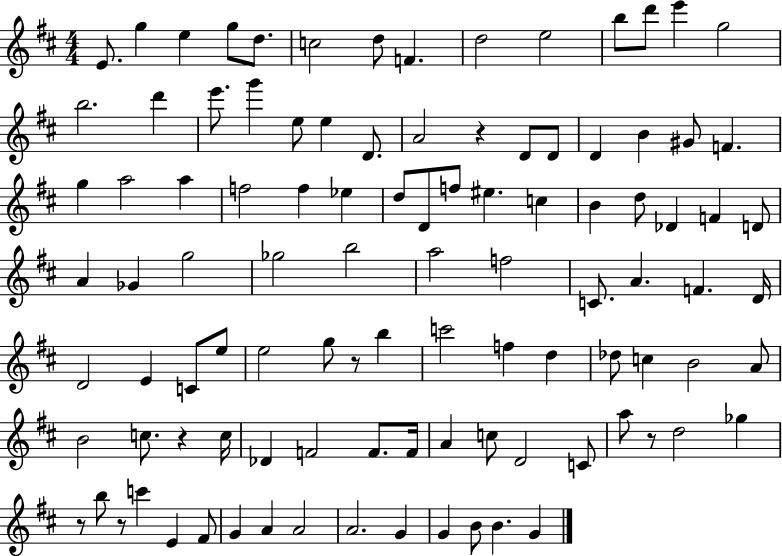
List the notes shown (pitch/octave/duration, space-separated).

E4/e. G5/q E5/q G5/e D5/e. C5/h D5/e F4/q. D5/h E5/h B5/e D6/e E6/q G5/h B5/h. D6/q E6/e. G6/q E5/e E5/q D4/e. A4/h R/q D4/e D4/e D4/q B4/q G#4/e F4/q. G5/q A5/h A5/q F5/h F5/q Eb5/q D5/e D4/e F5/e E#5/q. C5/q B4/q D5/e Db4/q F4/q D4/e A4/q Gb4/q G5/h Gb5/h B5/h A5/h F5/h C4/e. A4/q. F4/q. D4/s D4/h E4/q C4/e E5/e E5/h G5/e R/e B5/q C6/h F5/q D5/q Db5/e C5/q B4/h A4/e B4/h C5/e. R/q C5/s Db4/q F4/h F4/e. F4/s A4/q C5/e D4/h C4/e A5/e R/e D5/h Gb5/q R/e B5/e R/e C6/q E4/q F#4/e G4/q A4/q A4/h A4/h. G4/q G4/q B4/e B4/q. G4/q